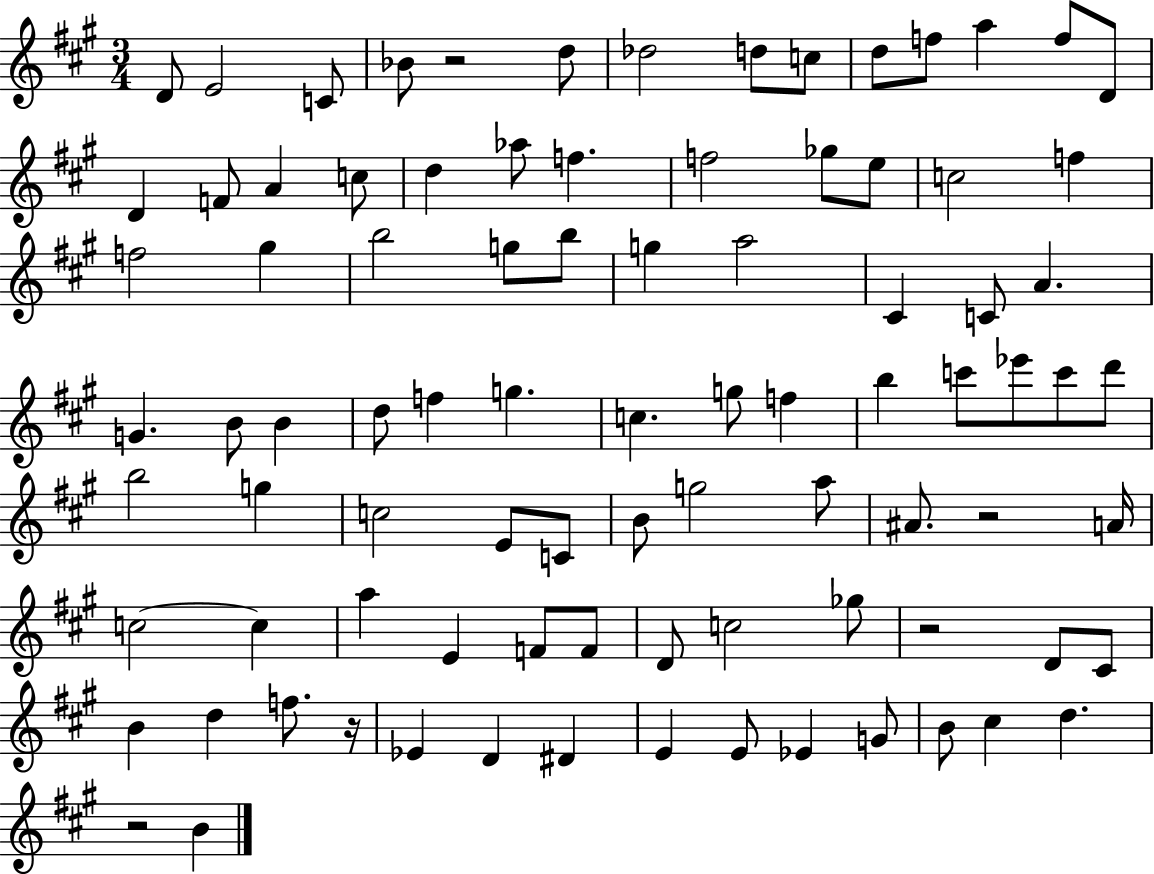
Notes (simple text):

D4/e E4/h C4/e Bb4/e R/h D5/e Db5/h D5/e C5/e D5/e F5/e A5/q F5/e D4/e D4/q F4/e A4/q C5/e D5/q Ab5/e F5/q. F5/h Gb5/e E5/e C5/h F5/q F5/h G#5/q B5/h G5/e B5/e G5/q A5/h C#4/q C4/e A4/q. G4/q. B4/e B4/q D5/e F5/q G5/q. C5/q. G5/e F5/q B5/q C6/e Eb6/e C6/e D6/e B5/h G5/q C5/h E4/e C4/e B4/e G5/h A5/e A#4/e. R/h A4/s C5/h C5/q A5/q E4/q F4/e F4/e D4/e C5/h Gb5/e R/h D4/e C#4/e B4/q D5/q F5/e. R/s Eb4/q D4/q D#4/q E4/q E4/e Eb4/q G4/e B4/e C#5/q D5/q. R/h B4/q